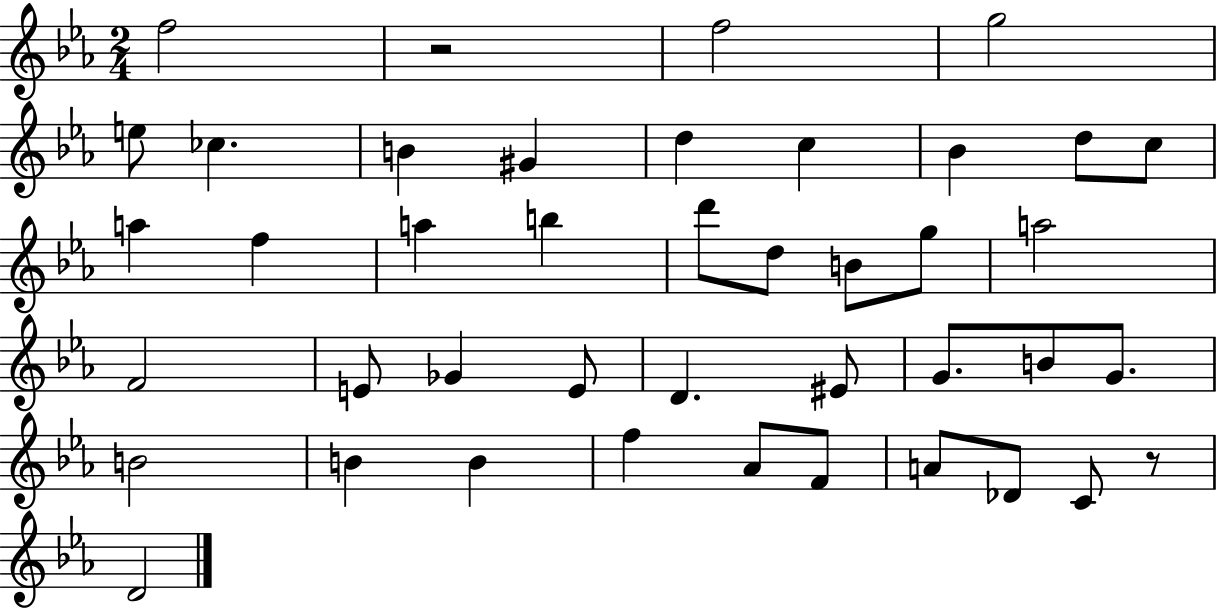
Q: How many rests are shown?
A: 2